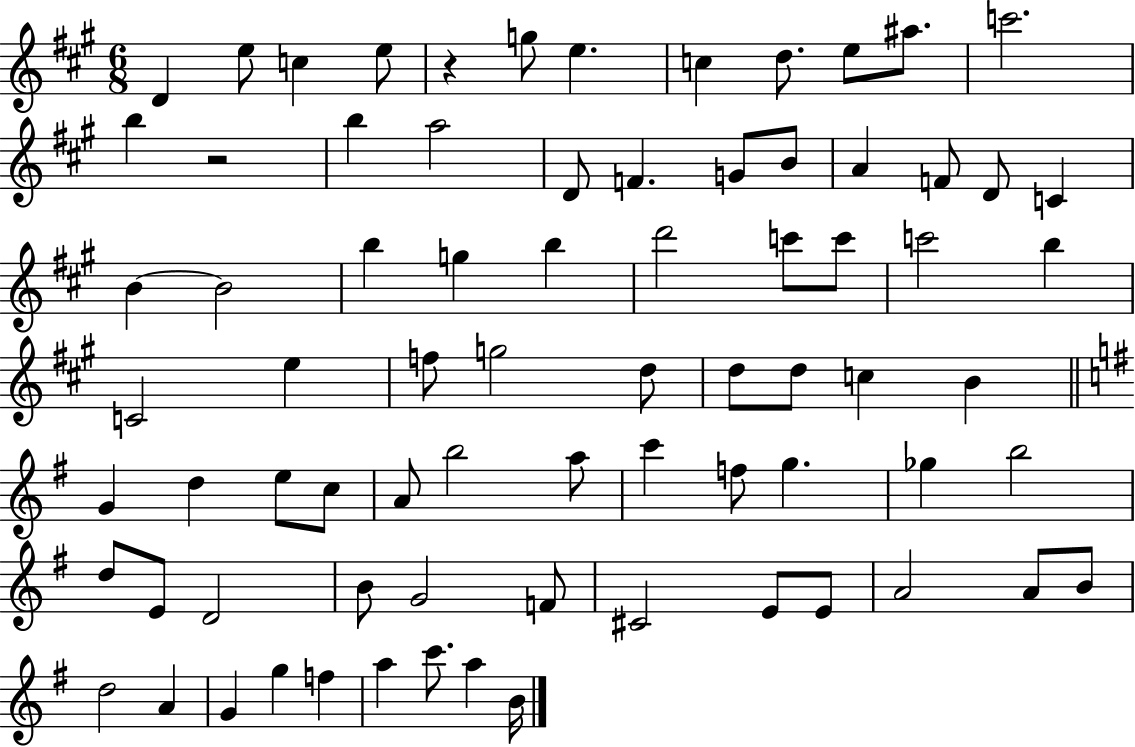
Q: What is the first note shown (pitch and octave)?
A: D4